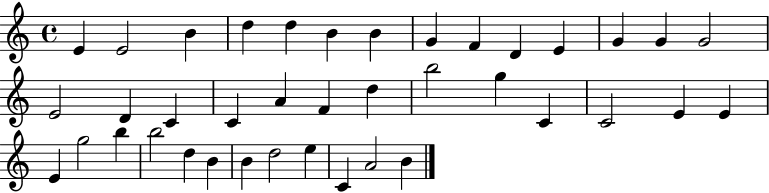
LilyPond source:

{
  \clef treble
  \time 4/4
  \defaultTimeSignature
  \key c \major
  e'4 e'2 b'4 | d''4 d''4 b'4 b'4 | g'4 f'4 d'4 e'4 | g'4 g'4 g'2 | \break e'2 d'4 c'4 | c'4 a'4 f'4 d''4 | b''2 g''4 c'4 | c'2 e'4 e'4 | \break e'4 g''2 b''4 | b''2 d''4 b'4 | b'4 d''2 e''4 | c'4 a'2 b'4 | \break \bar "|."
}